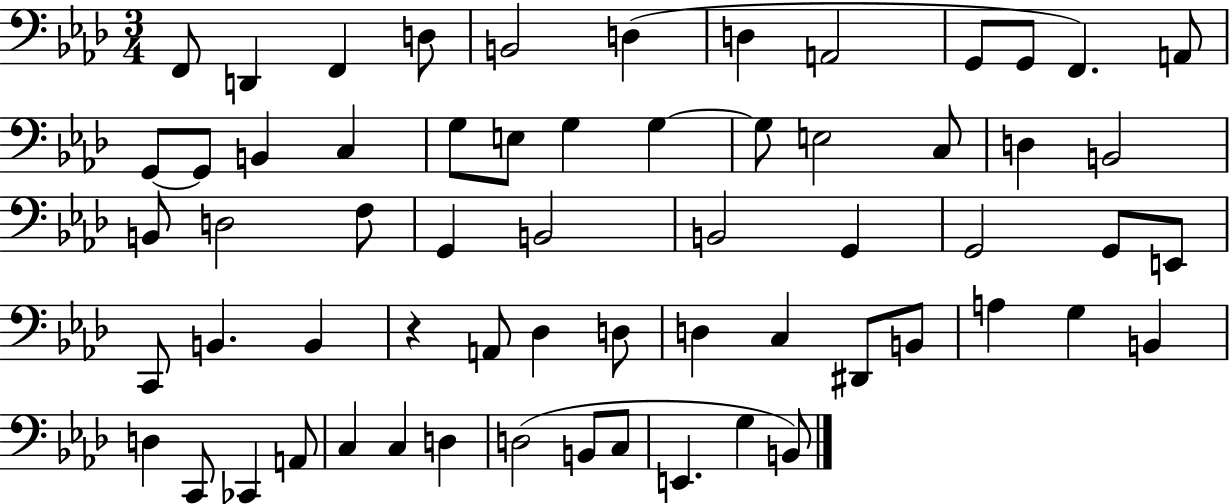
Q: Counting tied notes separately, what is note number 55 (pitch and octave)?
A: D3